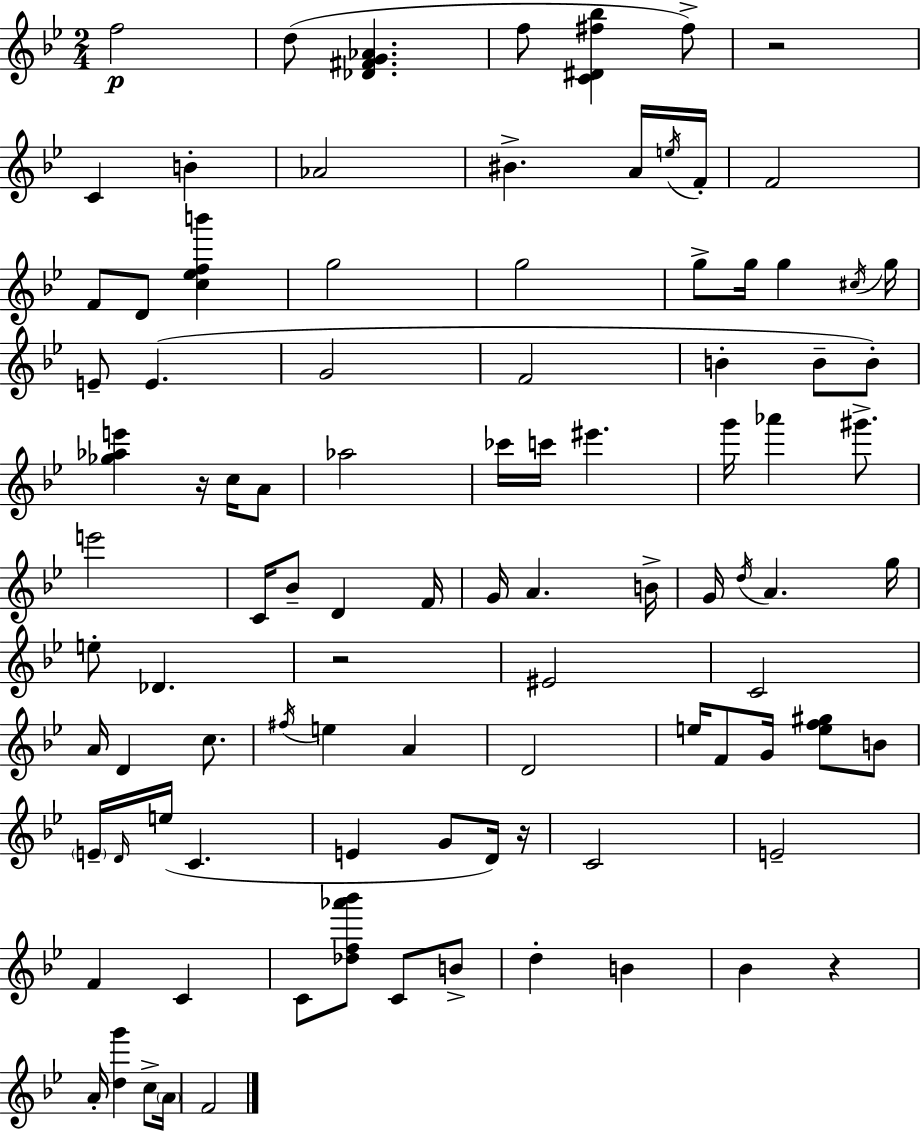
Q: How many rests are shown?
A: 5